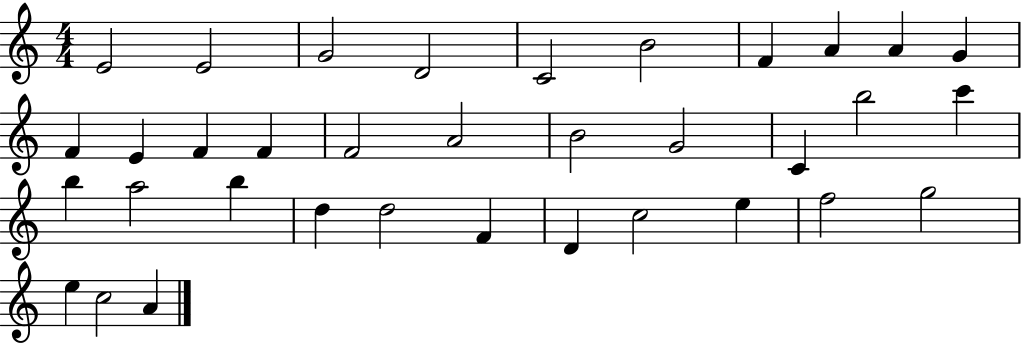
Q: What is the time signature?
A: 4/4